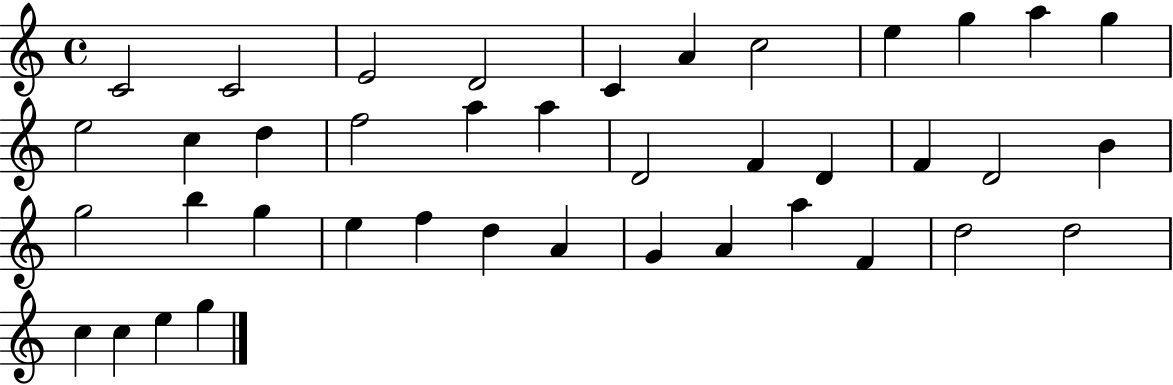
{
  \clef treble
  \time 4/4
  \defaultTimeSignature
  \key c \major
  c'2 c'2 | e'2 d'2 | c'4 a'4 c''2 | e''4 g''4 a''4 g''4 | \break e''2 c''4 d''4 | f''2 a''4 a''4 | d'2 f'4 d'4 | f'4 d'2 b'4 | \break g''2 b''4 g''4 | e''4 f''4 d''4 a'4 | g'4 a'4 a''4 f'4 | d''2 d''2 | \break c''4 c''4 e''4 g''4 | \bar "|."
}